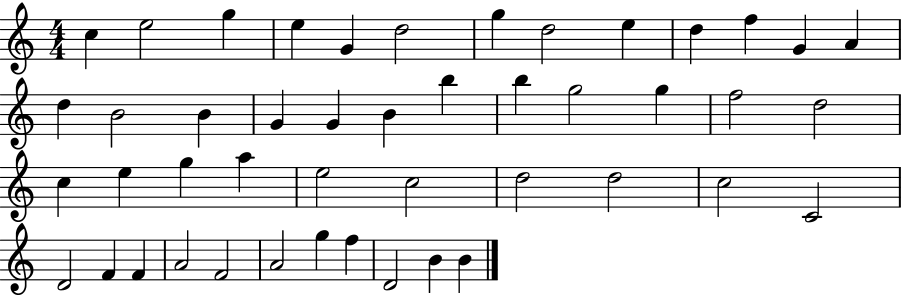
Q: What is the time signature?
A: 4/4